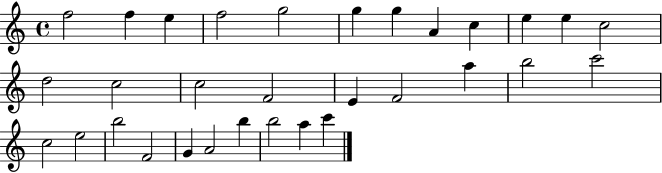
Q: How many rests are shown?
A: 0